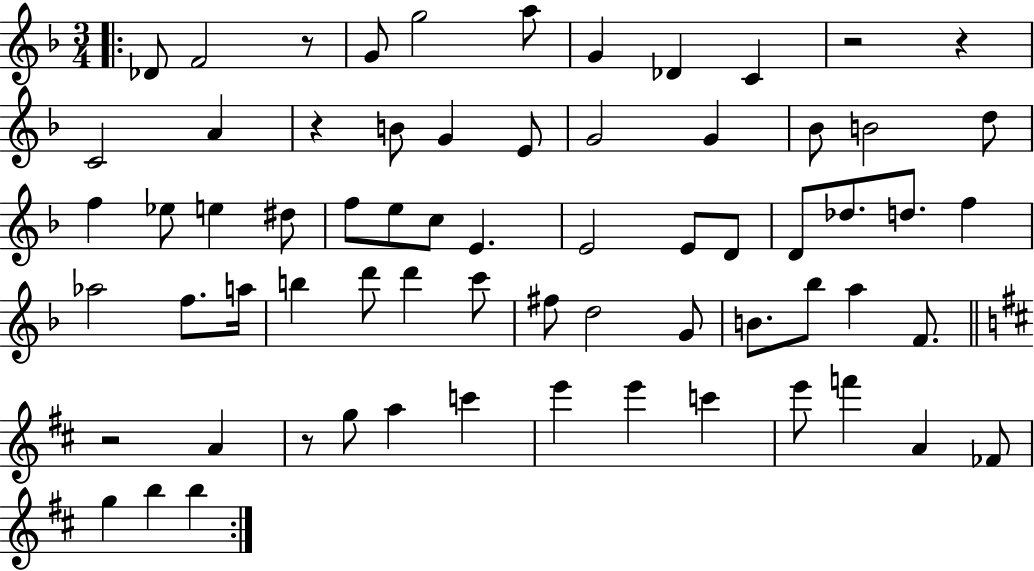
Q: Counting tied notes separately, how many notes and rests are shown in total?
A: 67